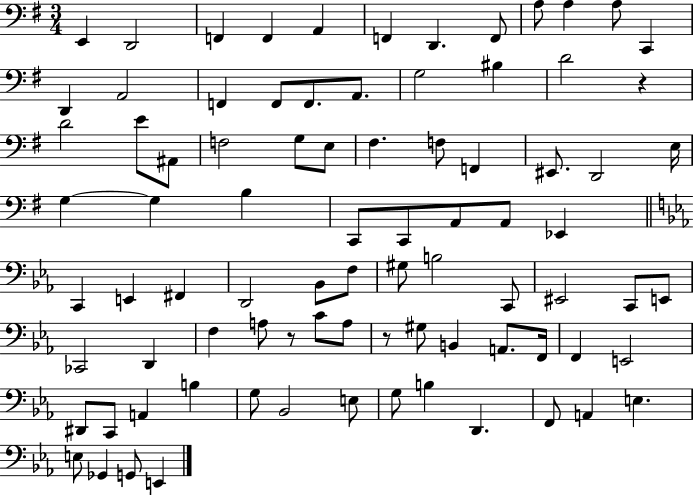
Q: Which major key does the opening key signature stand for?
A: G major